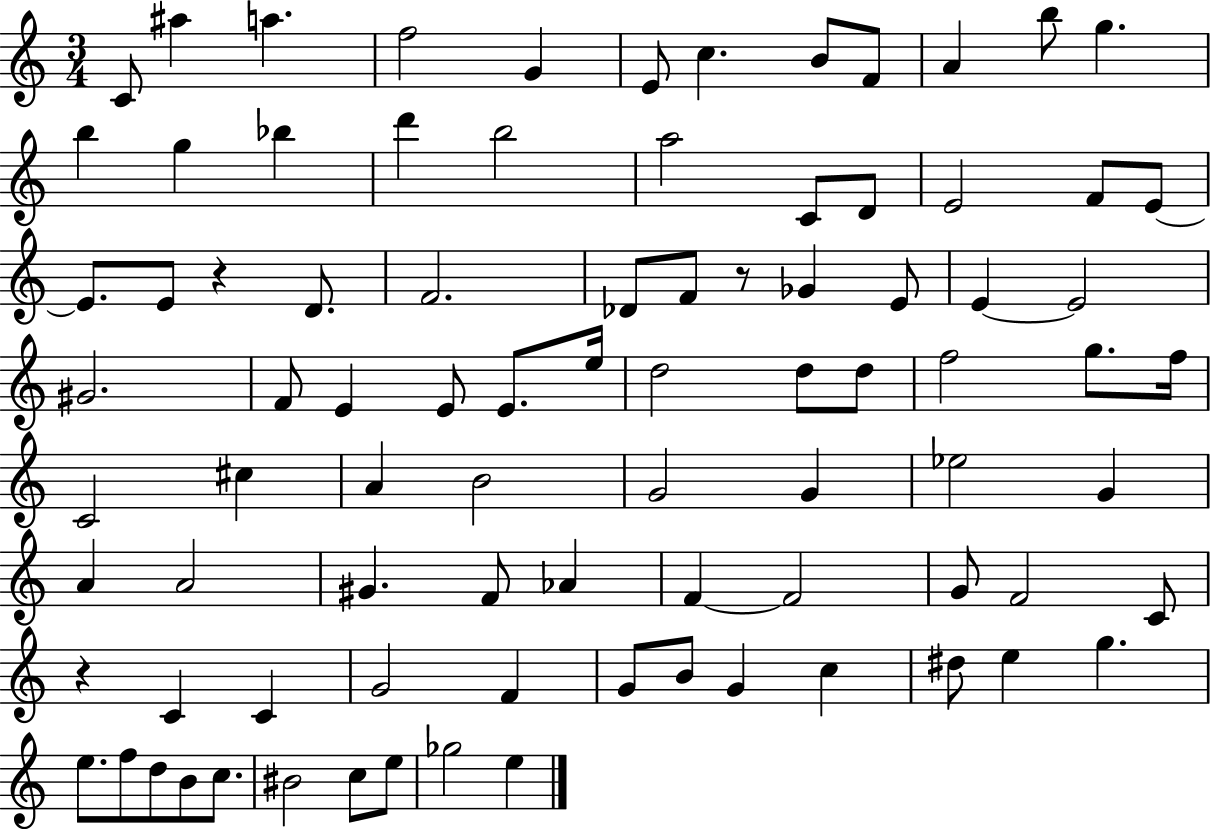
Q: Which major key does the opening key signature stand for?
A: C major